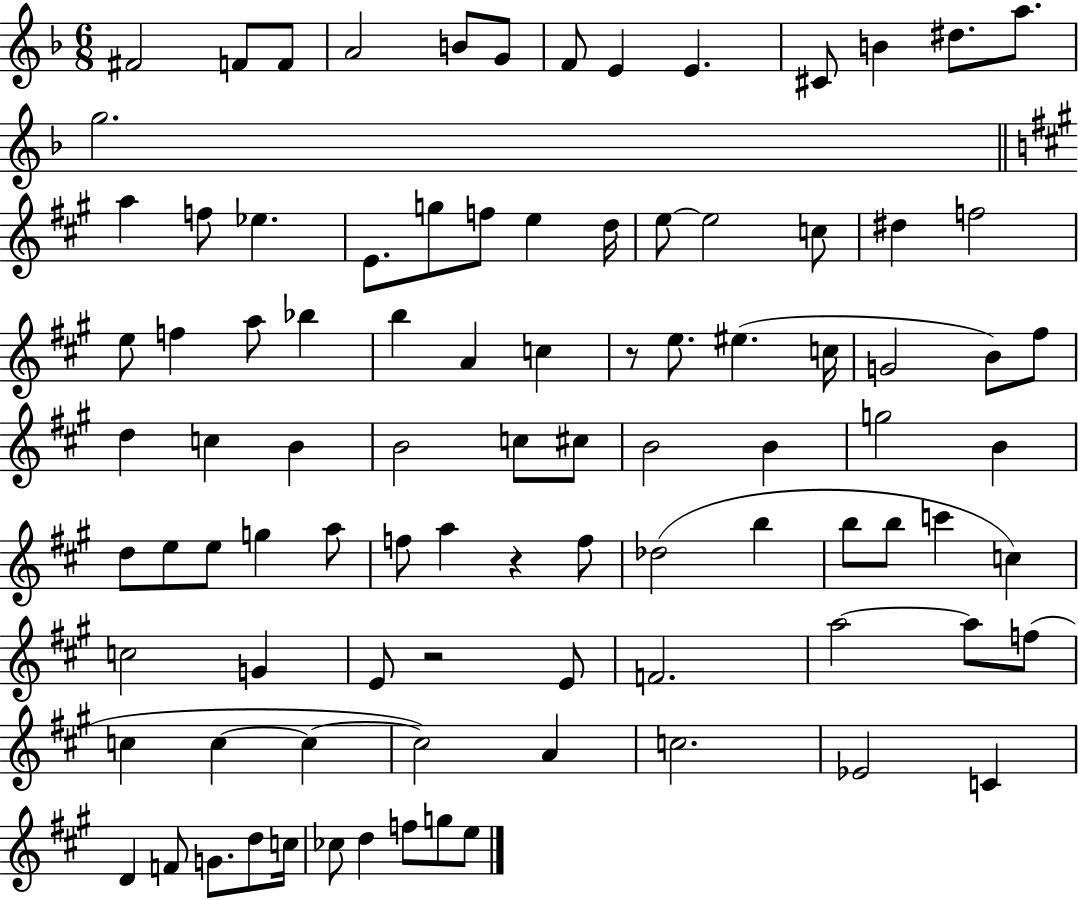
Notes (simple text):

F#4/h F4/e F4/e A4/h B4/e G4/e F4/e E4/q E4/q. C#4/e B4/q D#5/e. A5/e. G5/h. A5/q F5/e Eb5/q. E4/e. G5/e F5/e E5/q D5/s E5/e E5/h C5/e D#5/q F5/h E5/e F5/q A5/e Bb5/q B5/q A4/q C5/q R/e E5/e. E#5/q. C5/s G4/h B4/e F#5/e D5/q C5/q B4/q B4/h C5/e C#5/e B4/h B4/q G5/h B4/q D5/e E5/e E5/e G5/q A5/e F5/e A5/q R/q F5/e Db5/h B5/q B5/e B5/e C6/q C5/q C5/h G4/q E4/e R/h E4/e F4/h. A5/h A5/e F5/e C5/q C5/q C5/q C5/h A4/q C5/h. Eb4/h C4/q D4/q F4/e G4/e. D5/e C5/s Cb5/e D5/q F5/e G5/e E5/e